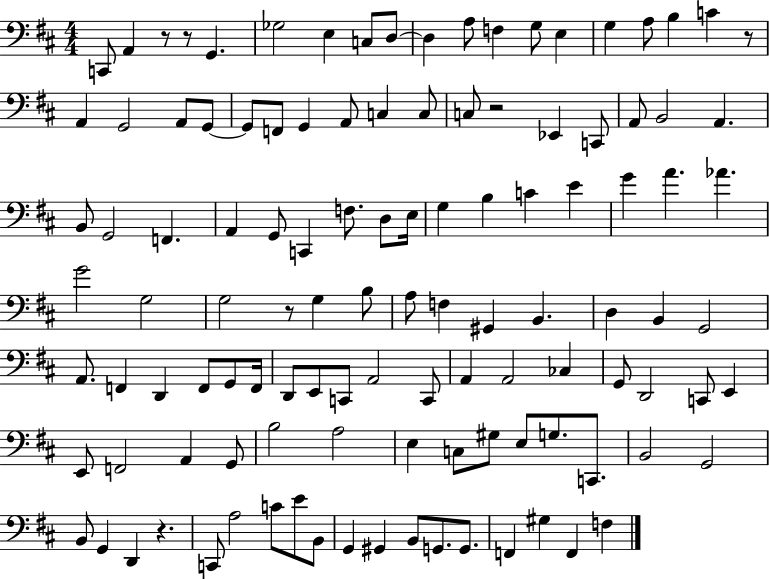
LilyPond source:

{
  \clef bass
  \numericTimeSignature
  \time 4/4
  \key d \major
  c,8 a,4 r8 r8 g,4. | ges2 e4 c8 d8~ | d4 a8 f4 g8 e4 | g4 a8 b4 c'4 r8 | \break a,4 g,2 a,8 g,8~ | g,8 f,8 g,4 a,8 c4 c8 | c8 r2 ees,4 c,8 | a,8 b,2 a,4. | \break b,8 g,2 f,4. | a,4 g,8 c,4 f8. d8 e16 | g4 b4 c'4 e'4 | g'4 a'4. aes'4. | \break g'2 g2 | g2 r8 g4 b8 | a8 f4 gis,4 b,4. | d4 b,4 g,2 | \break a,8. f,4 d,4 f,8 g,8 f,16 | d,8 e,8 c,8 a,2 c,8 | a,4 a,2 ces4 | g,8 d,2 c,8 e,4 | \break e,8 f,2 a,4 g,8 | b2 a2 | e4 c8 gis8 e8 g8. c,8. | b,2 g,2 | \break b,8 g,4 d,4 r4. | c,8 a2 c'8 e'8 b,8 | g,4 gis,4 b,8 g,8. g,8. | f,4 gis4 f,4 f4 | \break \bar "|."
}